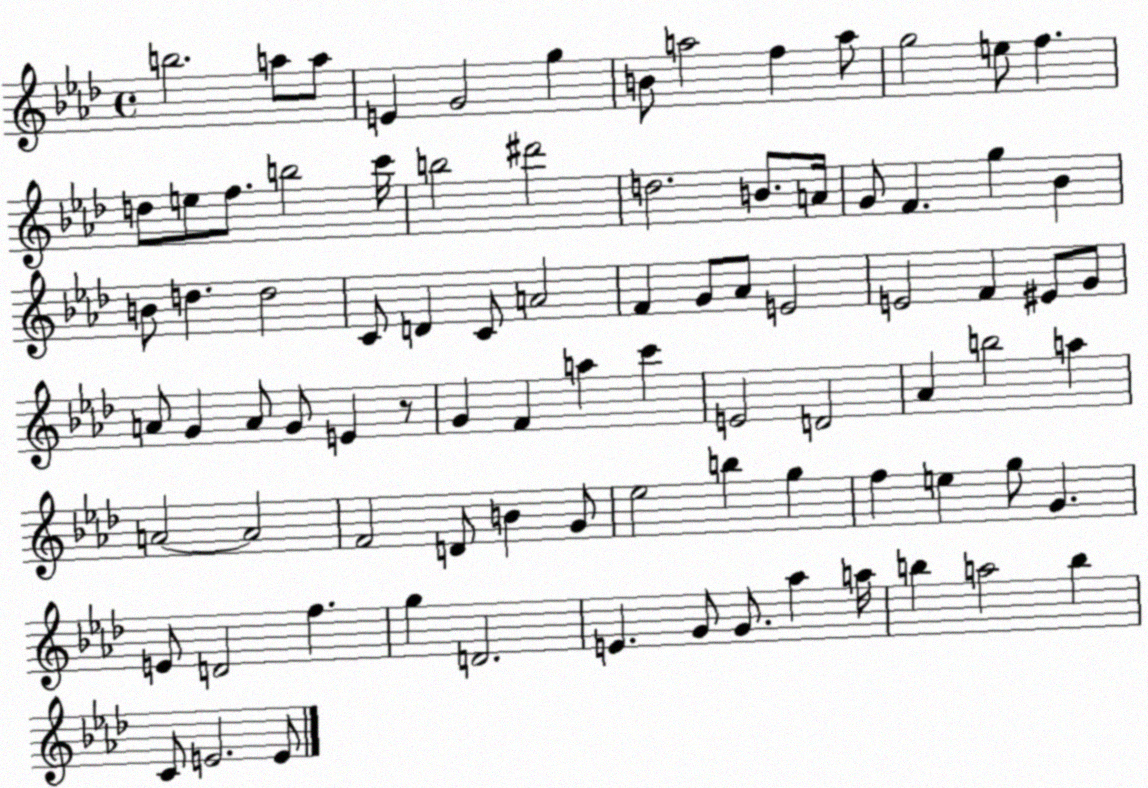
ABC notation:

X:1
T:
M:C
L:1/8
K:Ab
=b6 =a =a | =E2 G4 g2 | =B =a4 f2 =a | g4 =e f3 |
=d =e f3/2 =b4 c'/2 | =b4 ^d'4 | =d6 =B3/2 =A/2 | G F3 g2 B2 |
=B =d3 =d4 | C =D2 C =A4 | F2 G A =E4 | =E4 F2 ^E G |
=A G2 =A G =E2 z | G2 F2 =a2 c'2 | =E4 =D4 | A2 =b4 =a2 |
=A4- =A4 | F4 =D =B2 G | e4 =b2 g2 | f2 =e2 g G3 |
=E =D4 f3 | g2 =D6 | =E3 G G3/2 a2 =a/2 | =b2 =a4 =b2 |
C =E6 =E |]